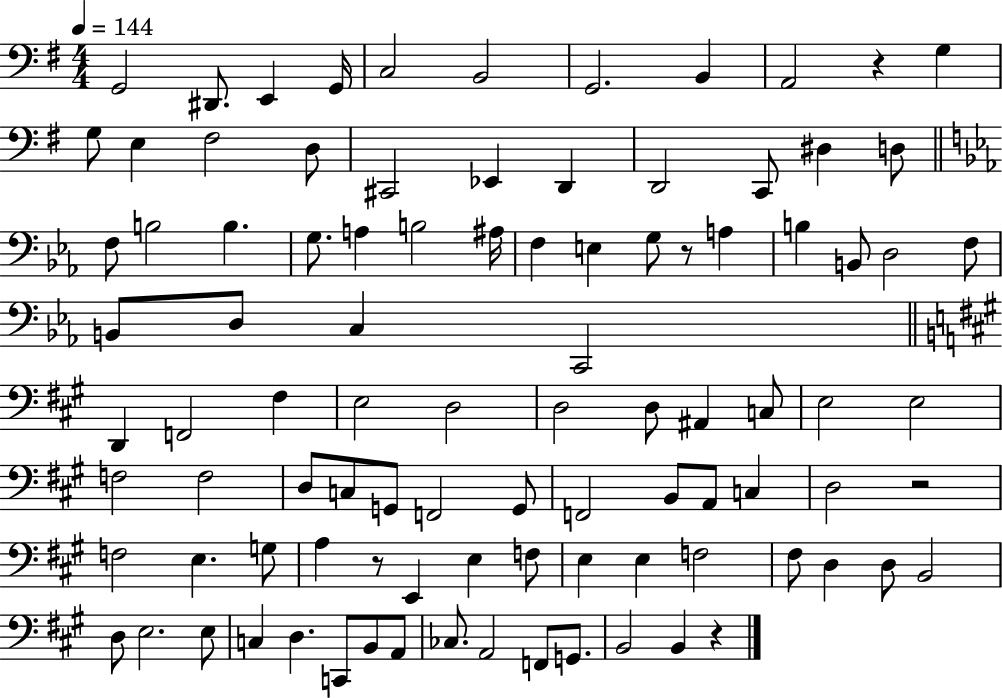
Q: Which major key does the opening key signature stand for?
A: G major